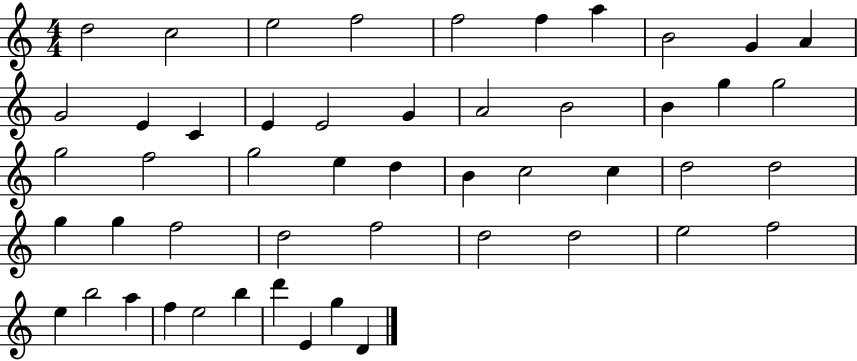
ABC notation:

X:1
T:
M:4/4
L:1/8
K:C
d4 c4 | e4 f4 | f4 f2 a2 | B4 G2 A2 |
G4 E2 C2 | E2 E4 G2 | A4 B4 | B2 g2 g4 |
g4 f4 | g4 e2 d2 | B2 c4 c2 | d4 d4 |
g2 g2 f4 | d4 f4 | d4 d4 | e4 f4 |
e2 b4 a2 | f2 e4 b2 | d'2 E2 g2 D2 |]